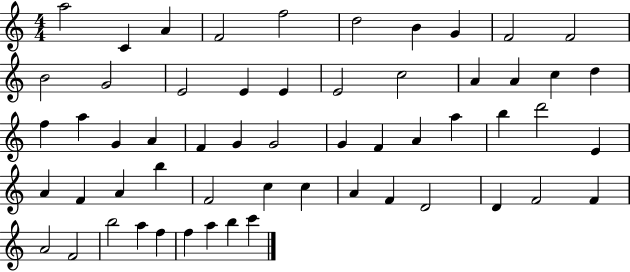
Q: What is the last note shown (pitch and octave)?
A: C6